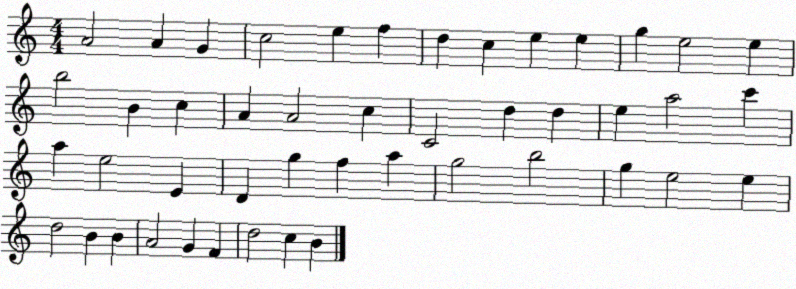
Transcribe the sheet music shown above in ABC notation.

X:1
T:
M:4/4
L:1/8
K:C
A4 A2 G2 | c4 e2 f2 | d2 c2 e2 e2 | g2 e4 e2 |
b4 B2 c2 | A2 A4 c2 | C4 d2 d2 | e2 a4 c'2 |
a2 e4 E2 | D2 g2 f2 a2 | g4 b4 | g2 e4 e2 |
d4 B2 B2 | A4 G2 F2 | d4 c2 B2 |]